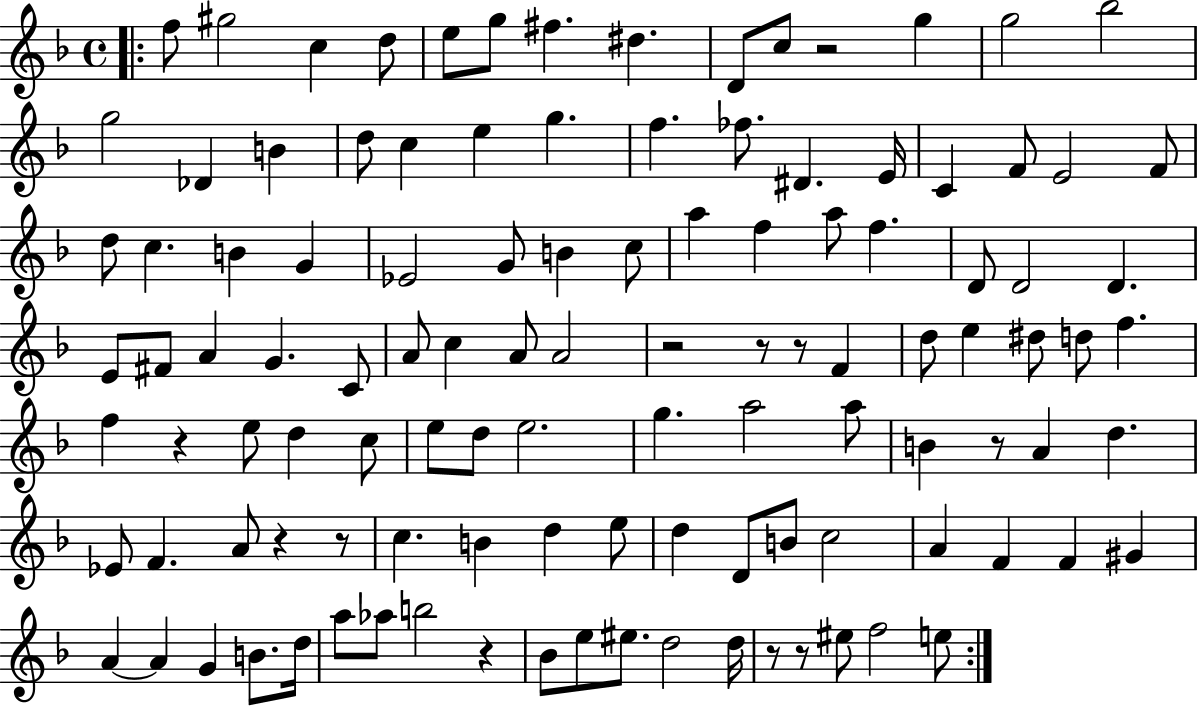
{
  \clef treble
  \time 4/4
  \defaultTimeSignature
  \key f \major
  \repeat volta 2 { \bar ".|:" f''8 gis''2 c''4 d''8 | e''8 g''8 fis''4. dis''4. | d'8 c''8 r2 g''4 | g''2 bes''2 | \break g''2 des'4 b'4 | d''8 c''4 e''4 g''4. | f''4. fes''8. dis'4. e'16 | c'4 f'8 e'2 f'8 | \break d''8 c''4. b'4 g'4 | ees'2 g'8 b'4 c''8 | a''4 f''4 a''8 f''4. | d'8 d'2 d'4. | \break e'8 fis'8 a'4 g'4. c'8 | a'8 c''4 a'8 a'2 | r2 r8 r8 f'4 | d''8 e''4 dis''8 d''8 f''4. | \break f''4 r4 e''8 d''4 c''8 | e''8 d''8 e''2. | g''4. a''2 a''8 | b'4 r8 a'4 d''4. | \break ees'8 f'4. a'8 r4 r8 | c''4. b'4 d''4 e''8 | d''4 d'8 b'8 c''2 | a'4 f'4 f'4 gis'4 | \break a'4~ a'4 g'4 b'8. d''16 | a''8 aes''8 b''2 r4 | bes'8 e''8 eis''8. d''2 d''16 | r8 r8 eis''8 f''2 e''8 | \break }
}